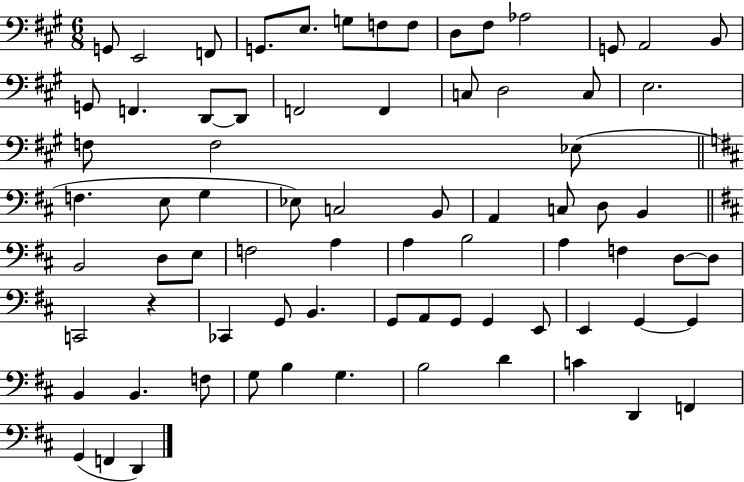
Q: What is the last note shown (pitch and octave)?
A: D2